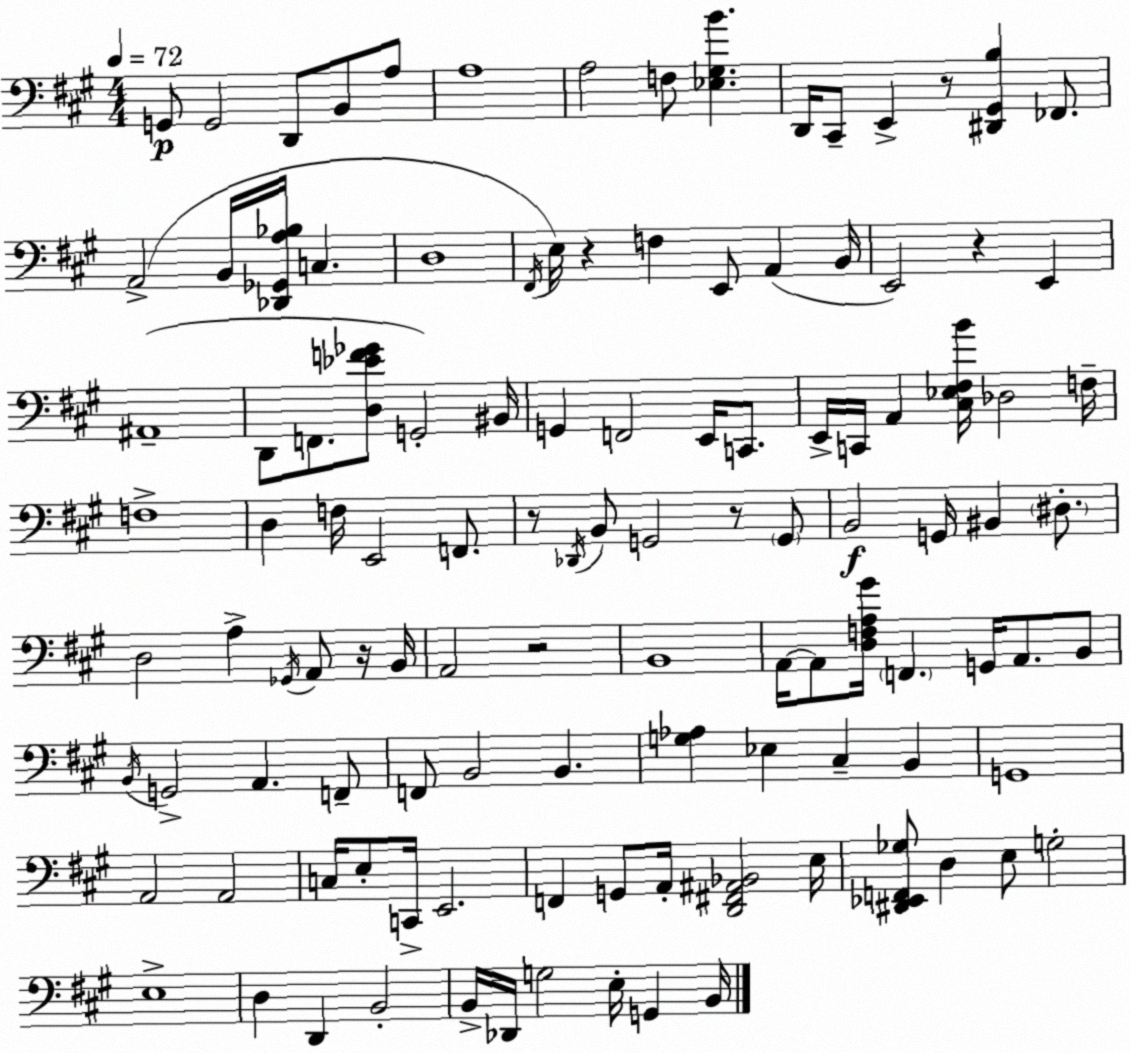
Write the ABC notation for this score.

X:1
T:
M:4/4
L:1/8
Q:1/4=72
K:A clef=bass
!p!=G,, =G,,4 D,, B,, A, | A,8 | A,4 =F, [_E,G,B]3 | D,,/2 !tenuto!C,, !accent!E,,2 z [^D,,G,,B,]2 _F,,3/2 |
(!accent!A,,4 B,,/2 [_D,,_G,,A,_B,]/2 =C,3 | D,8 | {/F,,/2} E,/2) z2 =F,2 E,, (A,,2 B,,/2 | E,,4) z2 E,,2 |
(!tenuto!^A,,8 | D,, =F,,3/2 [D,_E=F_G] .=G,,4) ^B,,/2 | =G,,2 =F,,4 E,,/2 =C,,3/2 | !accent!E,,/2 =C,,/2 A,,2 [^C,_E,F,B]/2 _D,4 !tenuto!=F,/2 |
!accent!=F,8 | D,2 =F,/2 E,,4 =F,,3/2 | z {/_D,,/2} B,, =G,,4 z =G,, | !f!B,,4 =G,,/2 ^B,,2 .^D,3/2 |
D,4 !accent!A,2 {/_G,,/2} A,, z/2 B,,/2 | A,,4 z4 | B,,8 | A,,/2- A,, [D,=F,A,G]/2 =F,,3 =G,,/2 A,,3/2 B,, |
{/B,,/2} !accent!=G,,4 A,,3 !tenuto!=F,, | =F,, B,,4 B,,3 | [=G,_A,]2 _E,2 !tenuto!C,2 B,,2 | =G,,8 |
A,,4 A,,4 | =C,/2 .E, !accent!=C,,/2 E,,6 | =F,,2 =G,, .A,,/2 [D,,^F,,^A,,_B,,]4 E,/2 | [^D,,_E,,=F,,_G,] =D,2 =E, .=G,4 |
!accent!E,8 | D,2 D,,2 .B,,4 | !accent!B,,/2 _D,,/2 =G,4 .E,/2 =G,,2 B,,/2 |]